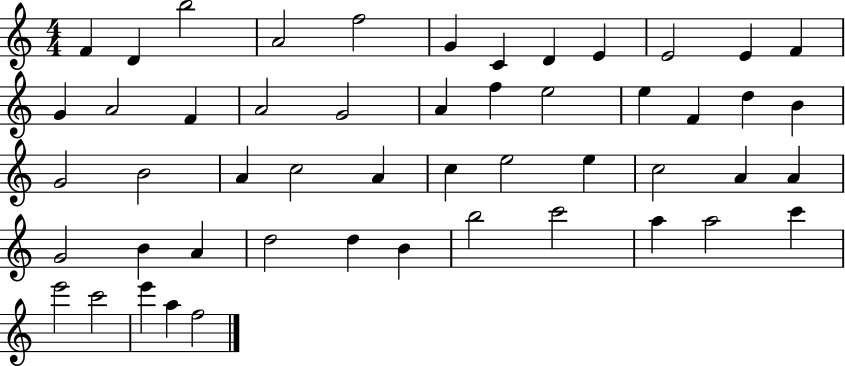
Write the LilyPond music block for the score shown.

{
  \clef treble
  \numericTimeSignature
  \time 4/4
  \key c \major
  f'4 d'4 b''2 | a'2 f''2 | g'4 c'4 d'4 e'4 | e'2 e'4 f'4 | \break g'4 a'2 f'4 | a'2 g'2 | a'4 f''4 e''2 | e''4 f'4 d''4 b'4 | \break g'2 b'2 | a'4 c''2 a'4 | c''4 e''2 e''4 | c''2 a'4 a'4 | \break g'2 b'4 a'4 | d''2 d''4 b'4 | b''2 c'''2 | a''4 a''2 c'''4 | \break e'''2 c'''2 | e'''4 a''4 f''2 | \bar "|."
}